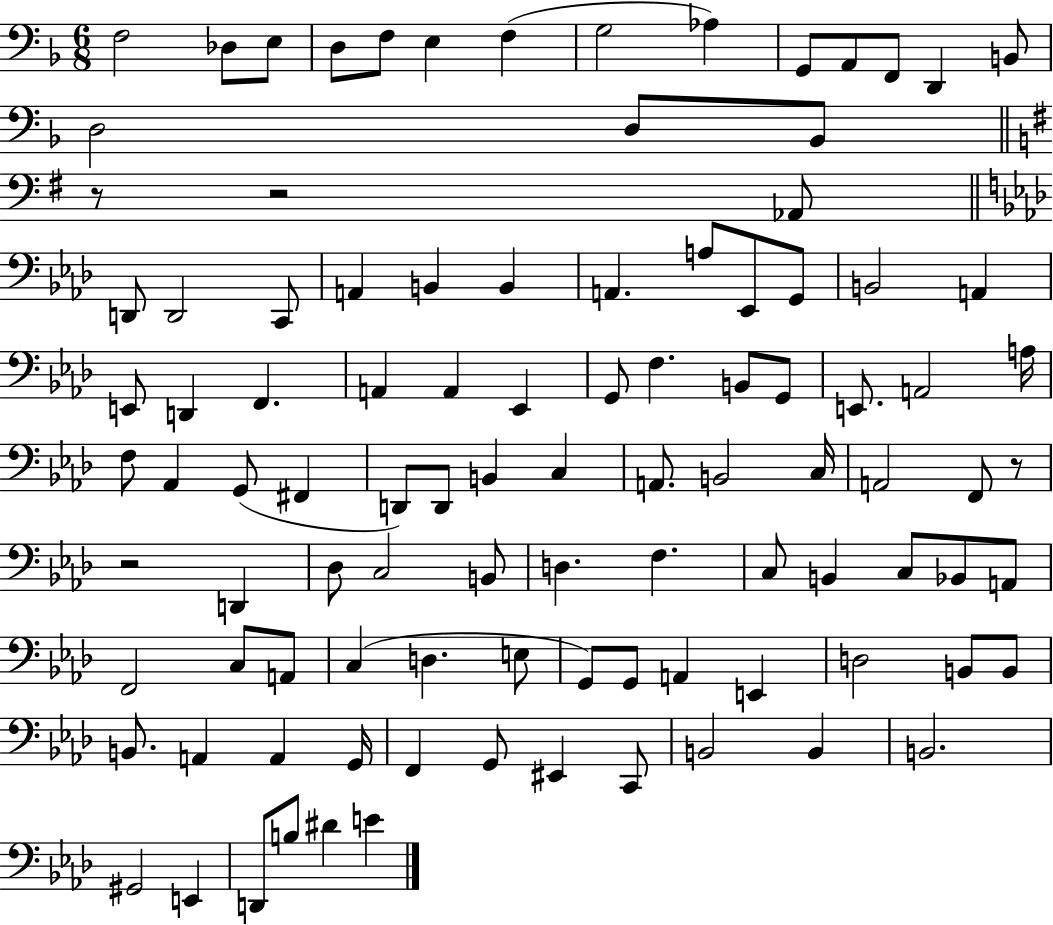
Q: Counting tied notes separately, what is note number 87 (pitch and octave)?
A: E#2